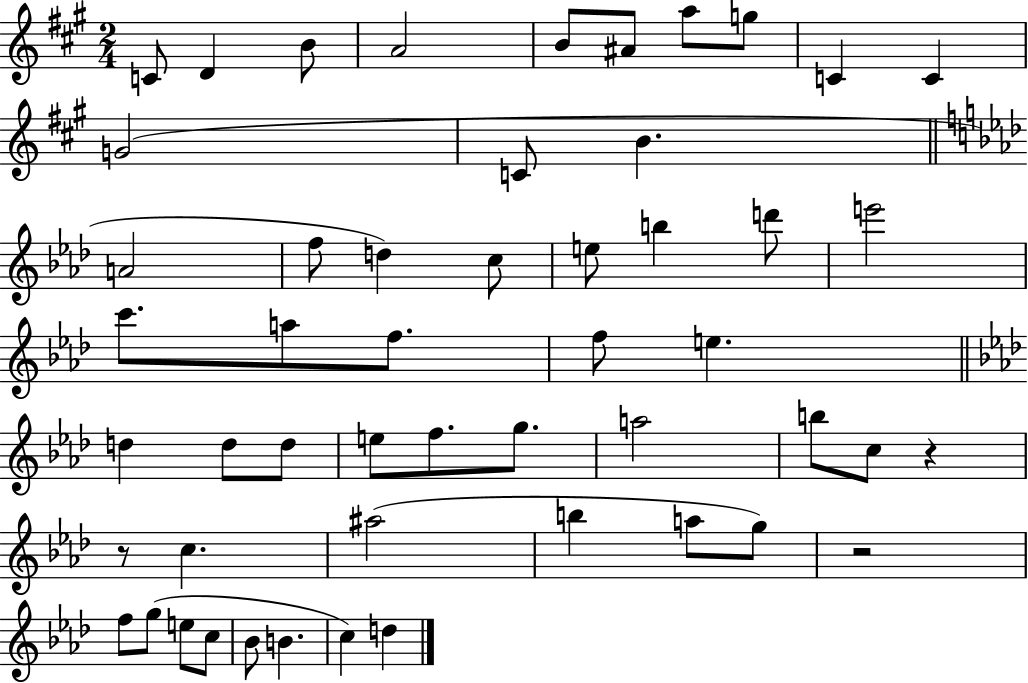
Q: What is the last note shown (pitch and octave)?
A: D5